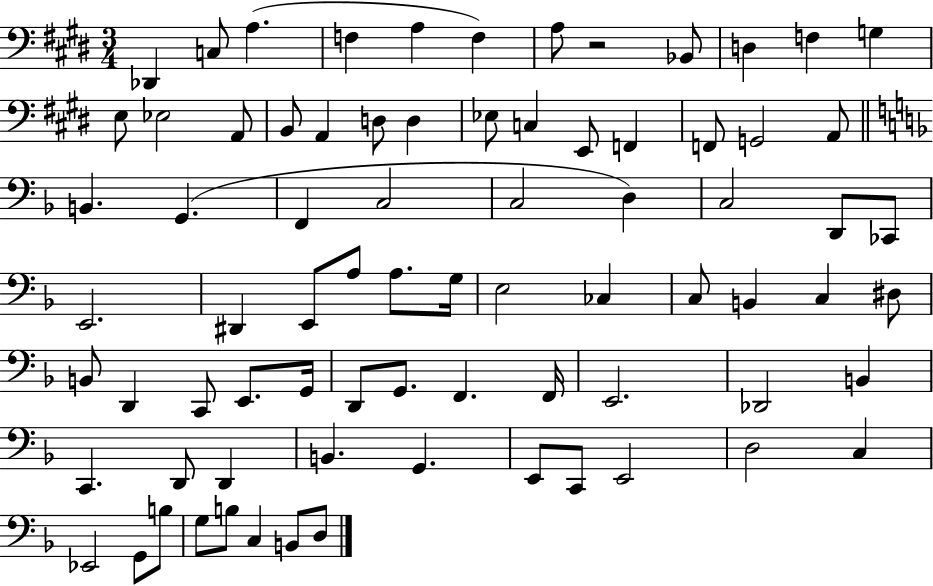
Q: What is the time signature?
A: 3/4